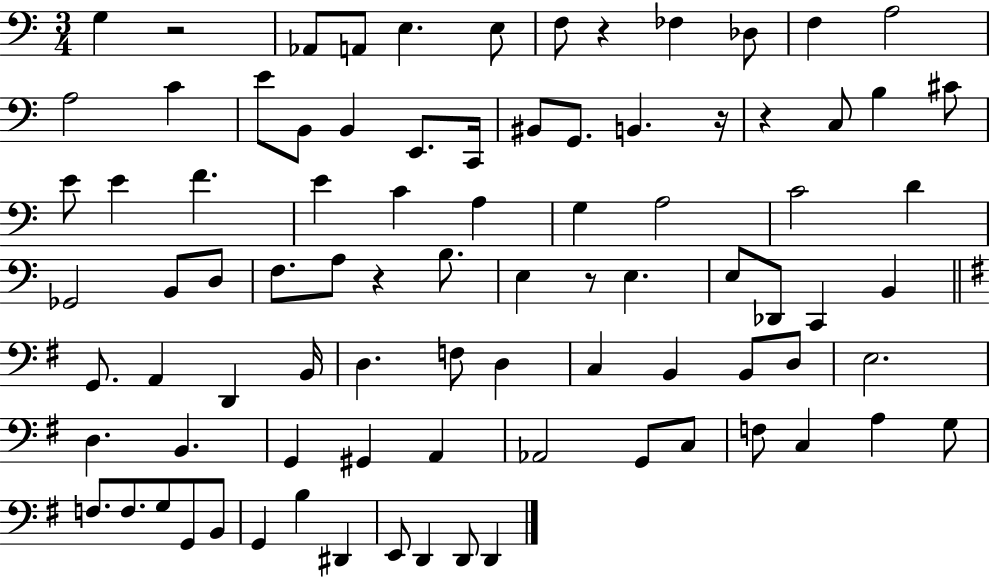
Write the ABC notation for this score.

X:1
T:
M:3/4
L:1/8
K:C clef=bass
G,2 z4 | _A,, =A,, E,3 E, | F, z2 _F,2 _D, | F,2 A,4 |
A,4 C2 | E B,, B,,2 E,,3/2 C,,/2 | ^B,, G,,3/2 =B,,3 z/2 | z2 C, B,2 ^C |
E E2 F3 | E2 C2 A,2 | G,2 A,4 | C4 D2 |
_G,,4 B,, D, | F,3/2 A, z2 B,3/2 | E,2 z E,3 | E, _D,, C,,2 B,,2 ||
K:G clef=bass
G,,3/2 A,,2 D,,2 B,,/2 | D,3 =F, D,2 | C,2 B,,2 B,, D, | E,6 |
D,3 B,,3 | G,,2 ^G,,2 A,,2 | _A,,4 G,, C, | =F, C,2 A,2 G, |
=F,3/2 =F,3/2 G, G,, B,, | G,,2 B,2 ^D,,2 | E,, D,,2 D,, D,,2 |]